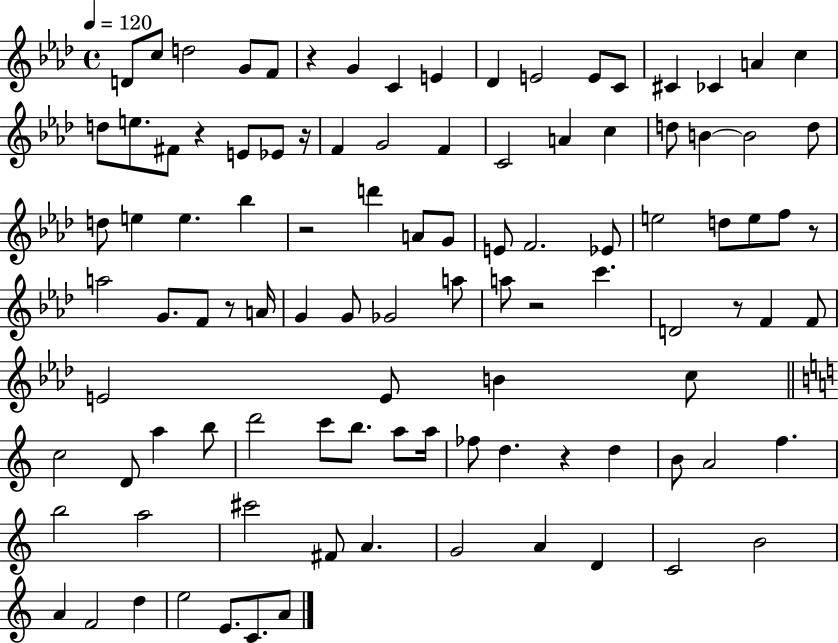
X:1
T:
M:C
L:1/8
Q:1/4=120
K:Ab
=D c =d4 G F | z2 G2 C2 =E2 | D2 =E4 =E C | ^C2 _C2 =A2 =c2 |
=d =e3/2 ^F z2 =E _E z/2 | F2 G4 F2 | C4 =A2 c2 | =d =B2- =B4 =d |
=d =e2 =e3 b2 | z4 =d'2 =A G | =E F6 _E | =e4 =d =e f z |
=a4 G3/2 F z =A/2 | G2 G _G4 =a | =a z4 c'3 | =D4 z F2 F |
=E4 =E =B2 c ||
K:Am
c4 D a2 b | d'4 c' b3/2 a a/2 | _f d3 z2 d2 | B A4 f3 |
b4 a4 | ^c'4 ^F A3 | G4 A2 D2 | C4 B4 |
A2 F4 d2 | e4 E3/2 C3/2 A |]